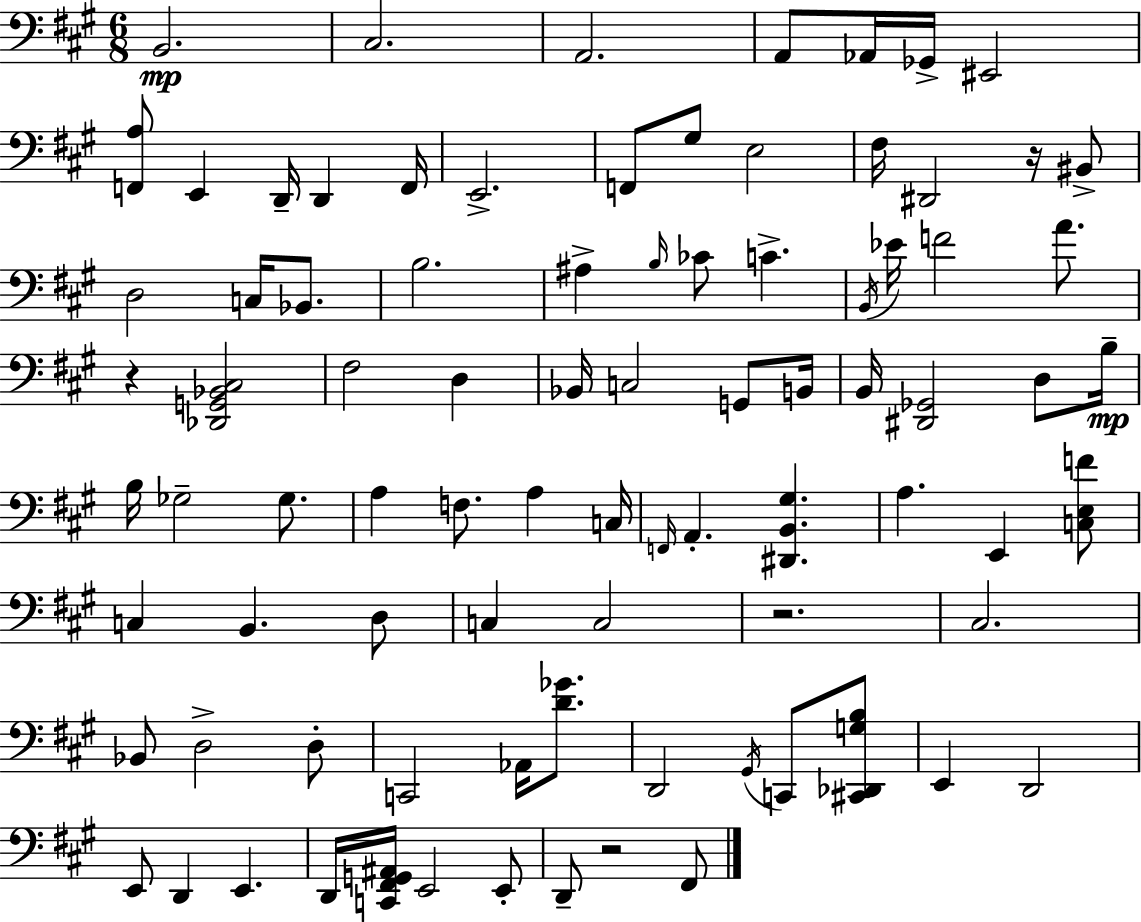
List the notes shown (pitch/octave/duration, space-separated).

B2/h. C#3/h. A2/h. A2/e Ab2/s Gb2/s E#2/h [F2,A3]/e E2/q D2/s D2/q F2/s E2/h. F2/e G#3/e E3/h F#3/s D#2/h R/s B#2/e D3/h C3/s Bb2/e. B3/h. A#3/q {B3/s} Cb4/e C4/q. {B2/s} Eb4/s F4/h A4/e. R/q [Db2,G2,Bb2,C#3]/h F#3/h D3/q Bb2/s C3/h G2/e B2/s B2/s [D#2,Gb2]/h D3/e B3/s B3/s Gb3/h Gb3/e. A3/q F3/e. A3/q C3/s {F2/s} A2/q. [D#2,B2,G#3]/q. A3/q. E2/q [C3,E3,F4]/e C3/q B2/q. D3/e C3/q C3/h R/h. C#3/h. Bb2/e D3/h D3/e C2/h Ab2/s [D4,Gb4]/e. D2/h {G#2/s} C2/e [C#2,Db2,G3,B3]/e E2/q D2/h E2/e D2/q E2/q. D2/s [C2,F#2,G2,A#2]/s E2/h E2/e D2/e R/h F#2/e